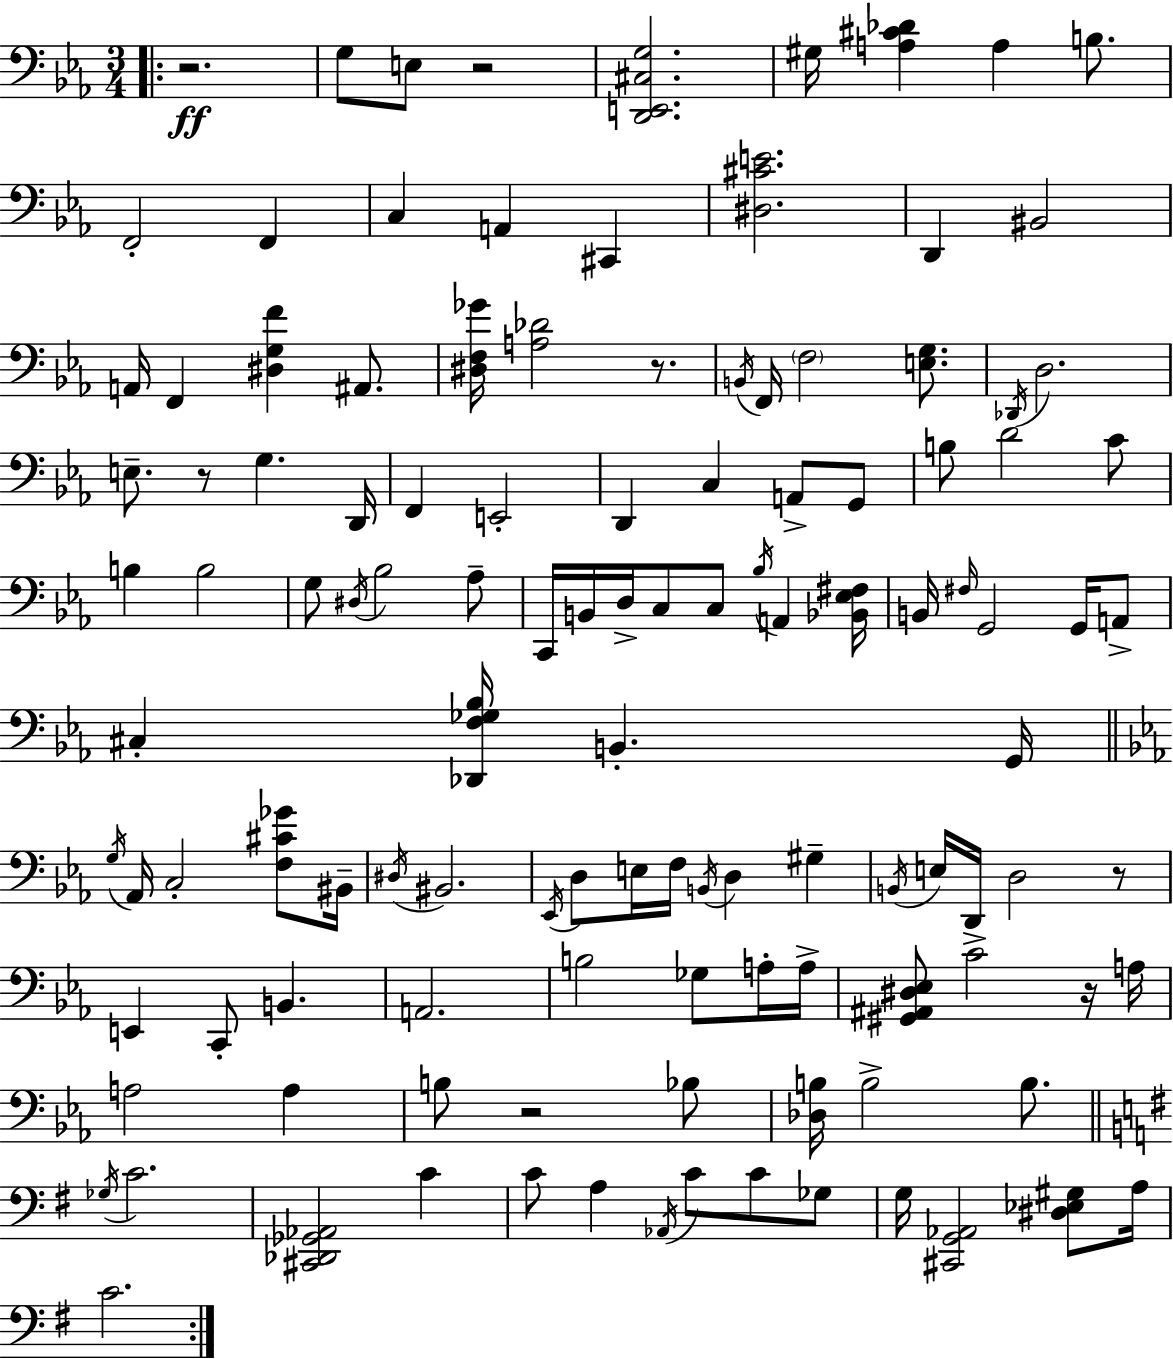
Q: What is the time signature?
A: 3/4